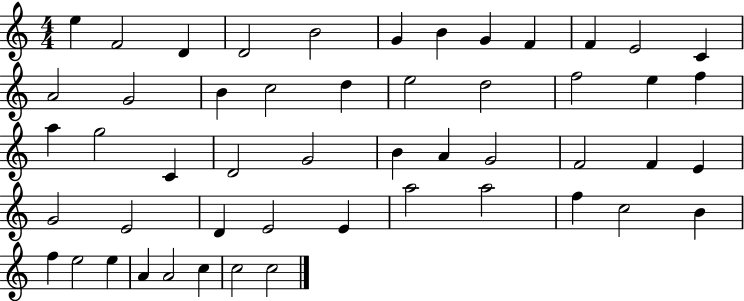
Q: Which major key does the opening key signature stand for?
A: C major